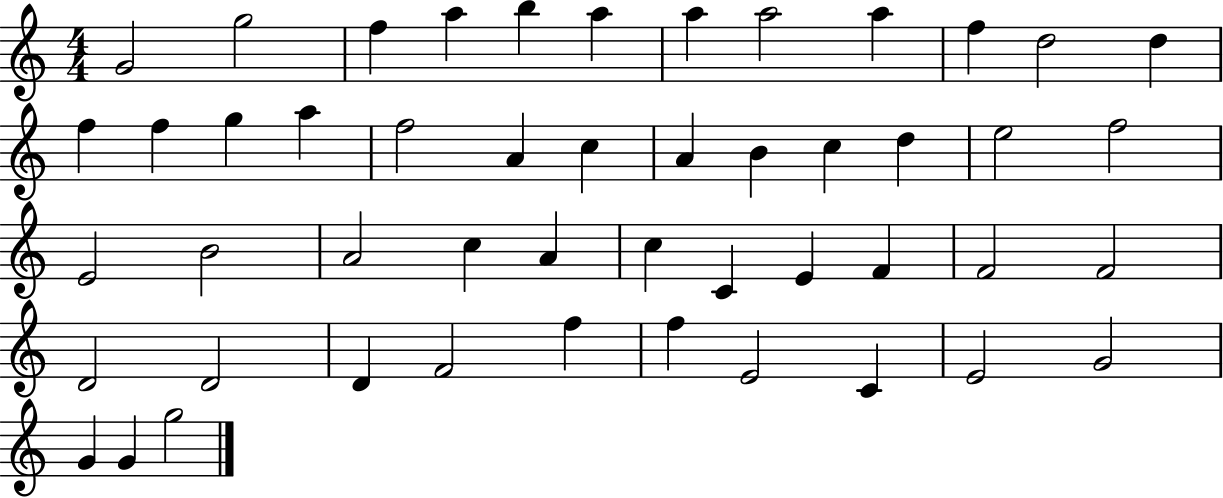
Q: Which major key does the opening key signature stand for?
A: C major